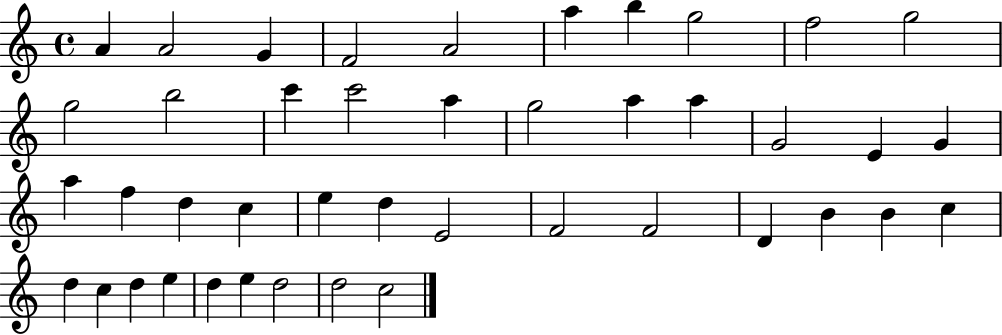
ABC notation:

X:1
T:
M:C
L:1/8
K:C
A2 A4 G2 | F4 A4 | a2 b2 g4 | f4 g4 |
g4 b4 | c'2 c'4 a2 | g4 a2 a2 | G4 E2 G2 |
a2 f2 d2 c2 | e2 d2 E4 | F4 F4 | D2 B2 B2 c2 |
d2 c2 d2 e2 | d2 e2 d4 | d4 c4 |]